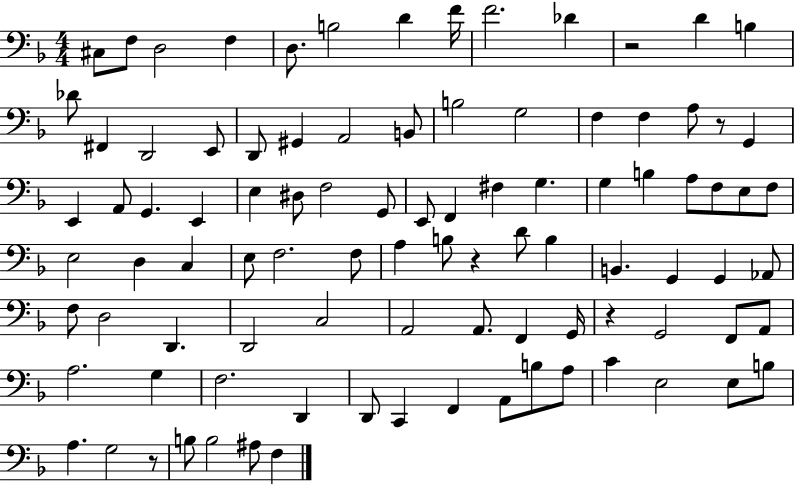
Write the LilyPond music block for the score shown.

{
  \clef bass
  \numericTimeSignature
  \time 4/4
  \key f \major
  cis8 f8 d2 f4 | d8. b2 d'4 f'16 | f'2. des'4 | r2 d'4 b4 | \break des'8 fis,4 d,2 e,8 | d,8 gis,4 a,2 b,8 | b2 g2 | f4 f4 a8 r8 g,4 | \break e,4 a,8 g,4. e,4 | e4 dis8 f2 g,8 | e,8 f,4 fis4 g4. | g4 b4 a8 f8 e8 f8 | \break e2 d4 c4 | e8 f2. f8 | a4 b8 r4 d'8 b4 | b,4. g,4 g,4 aes,8 | \break f8 d2 d,4. | d,2 c2 | a,2 a,8. f,4 g,16 | r4 g,2 f,8 a,8 | \break a2. g4 | f2. d,4 | d,8 c,4 f,4 a,8 b8 a8 | c'4 e2 e8 b8 | \break a4. g2 r8 | b8 b2 ais8 f4 | \bar "|."
}